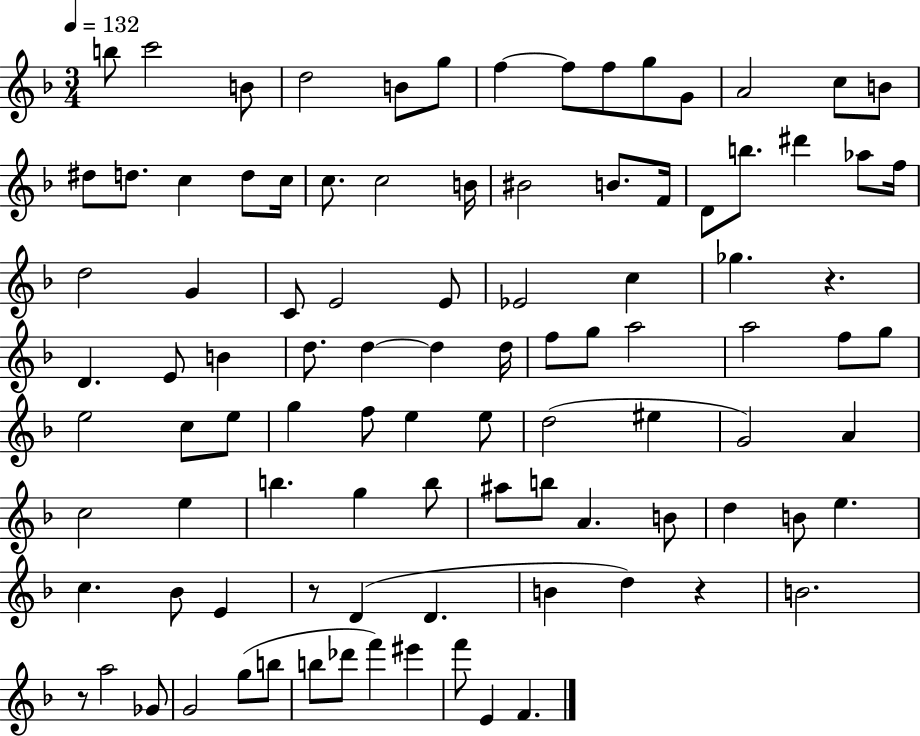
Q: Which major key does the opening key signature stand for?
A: F major